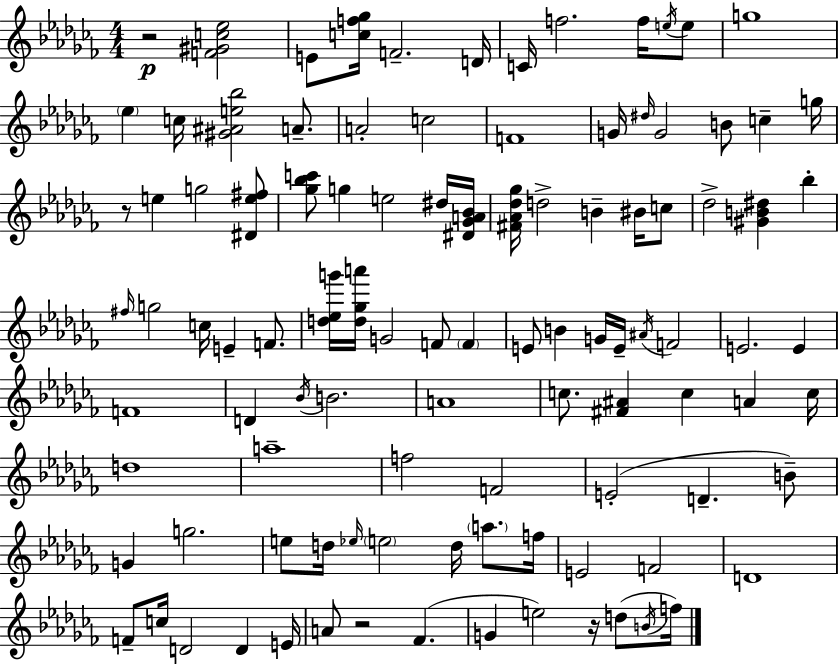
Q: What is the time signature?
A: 4/4